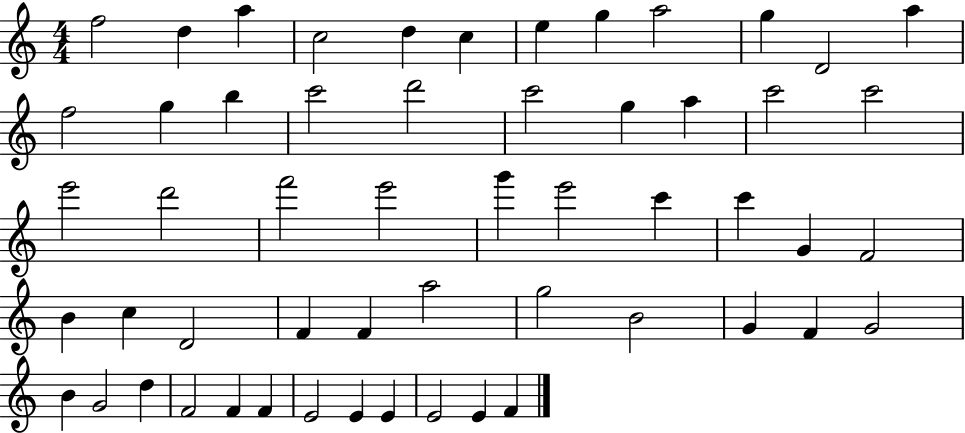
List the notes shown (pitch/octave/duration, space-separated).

F5/h D5/q A5/q C5/h D5/q C5/q E5/q G5/q A5/h G5/q D4/h A5/q F5/h G5/q B5/q C6/h D6/h C6/h G5/q A5/q C6/h C6/h E6/h D6/h F6/h E6/h G6/q E6/h C6/q C6/q G4/q F4/h B4/q C5/q D4/h F4/q F4/q A5/h G5/h B4/h G4/q F4/q G4/h B4/q G4/h D5/q F4/h F4/q F4/q E4/h E4/q E4/q E4/h E4/q F4/q